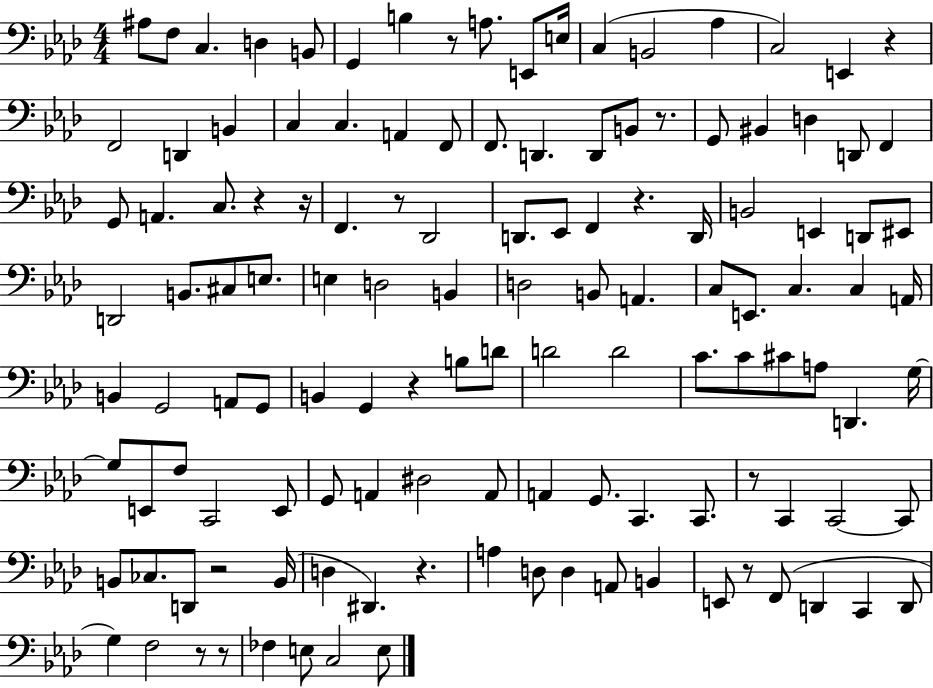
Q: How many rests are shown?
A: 14